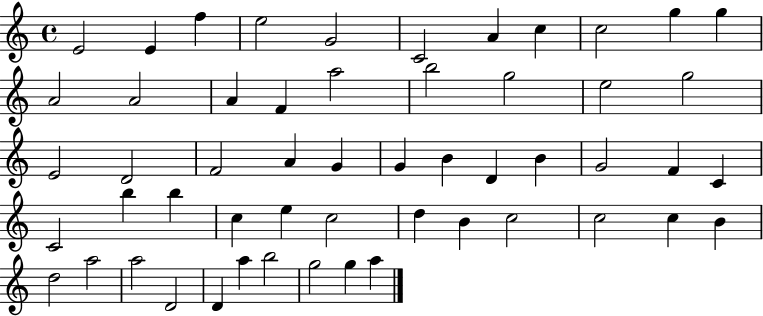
E4/h E4/q F5/q E5/h G4/h C4/h A4/q C5/q C5/h G5/q G5/q A4/h A4/h A4/q F4/q A5/h B5/h G5/h E5/h G5/h E4/h D4/h F4/h A4/q G4/q G4/q B4/q D4/q B4/q G4/h F4/q C4/q C4/h B5/q B5/q C5/q E5/q C5/h D5/q B4/q C5/h C5/h C5/q B4/q D5/h A5/h A5/h D4/h D4/q A5/q B5/h G5/h G5/q A5/q